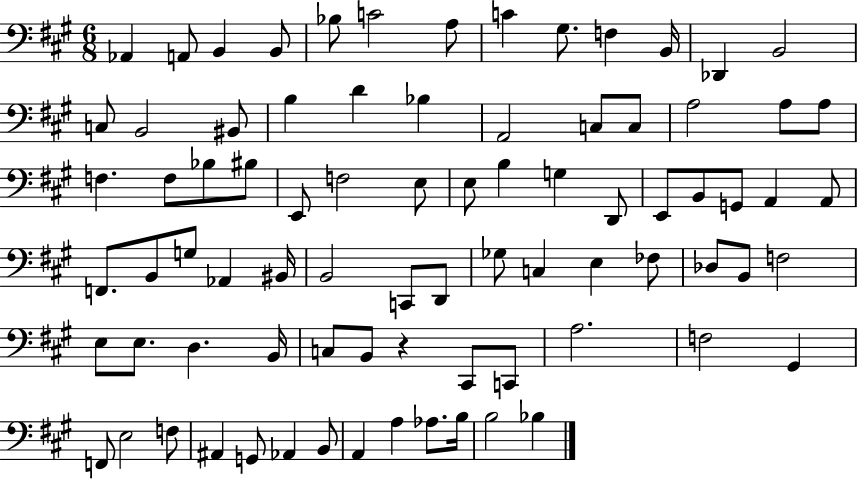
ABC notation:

X:1
T:
M:6/8
L:1/8
K:A clef=bass
_A,,2 =A,, B,,2 B,, | _B, =C4 A, | =C2 G,3/2 =F,2 B,,/2 | _D,,2 B,,4 |
=C, B,,4 ^B,, | B,2 D2 _B,2 | A,,4 =C, =C, | A,4 A, A, |
=F,3 =F, _B, ^B, | E,, =F,4 E, | E, B,2 =G,2 D,, | E,, B,, =G,, A,,2 A,, |
=F,,3/2 B,, =G, _A,,2 ^B,,/2 | B,,4 =C,, D,, | _G, =C,2 E,2 _F, | _D, B,, =F,4 |
E, E,3/2 D,3 B,,/2 | =C, B,, z2 ^C,, =C,, | A,6 | =F,4 G,,2 |
=F,, E,4 =F, | ^A,,2 =G,, _A,,2 B,, | A,,2 A,2 _A,3/2 B,/2 | B,4 _B,2 |]